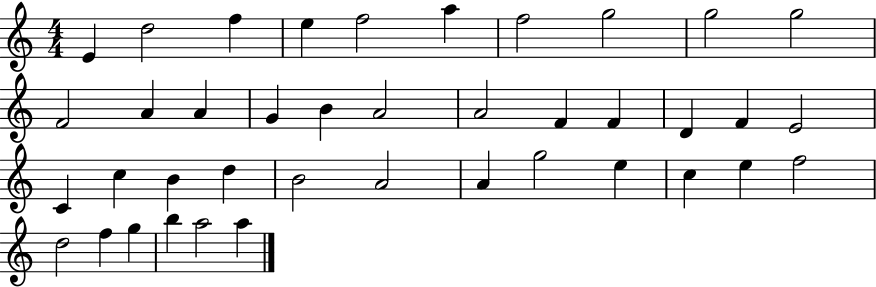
E4/q D5/h F5/q E5/q F5/h A5/q F5/h G5/h G5/h G5/h F4/h A4/q A4/q G4/q B4/q A4/h A4/h F4/q F4/q D4/q F4/q E4/h C4/q C5/q B4/q D5/q B4/h A4/h A4/q G5/h E5/q C5/q E5/q F5/h D5/h F5/q G5/q B5/q A5/h A5/q